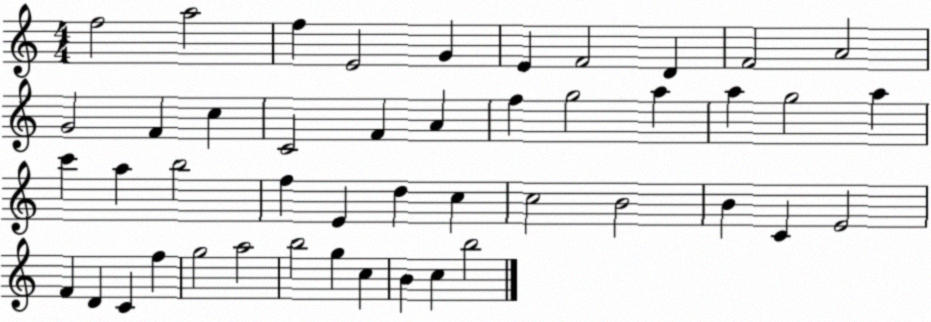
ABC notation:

X:1
T:
M:4/4
L:1/8
K:C
f4 a4 | f2 E4 G2 | E2 F4 D2 | F4 A4 |
G4 F2 c2 | C4 F2 A2 | f2 g4 a2 | a2 g4 a2 |
c'2 a2 b4 | f2 E2 d2 c2 | c4 B4 | B2 C2 E4 |
F2 D2 C2 f2 | g4 a4 | b4 g2 c2 | B2 c2 b4 |]